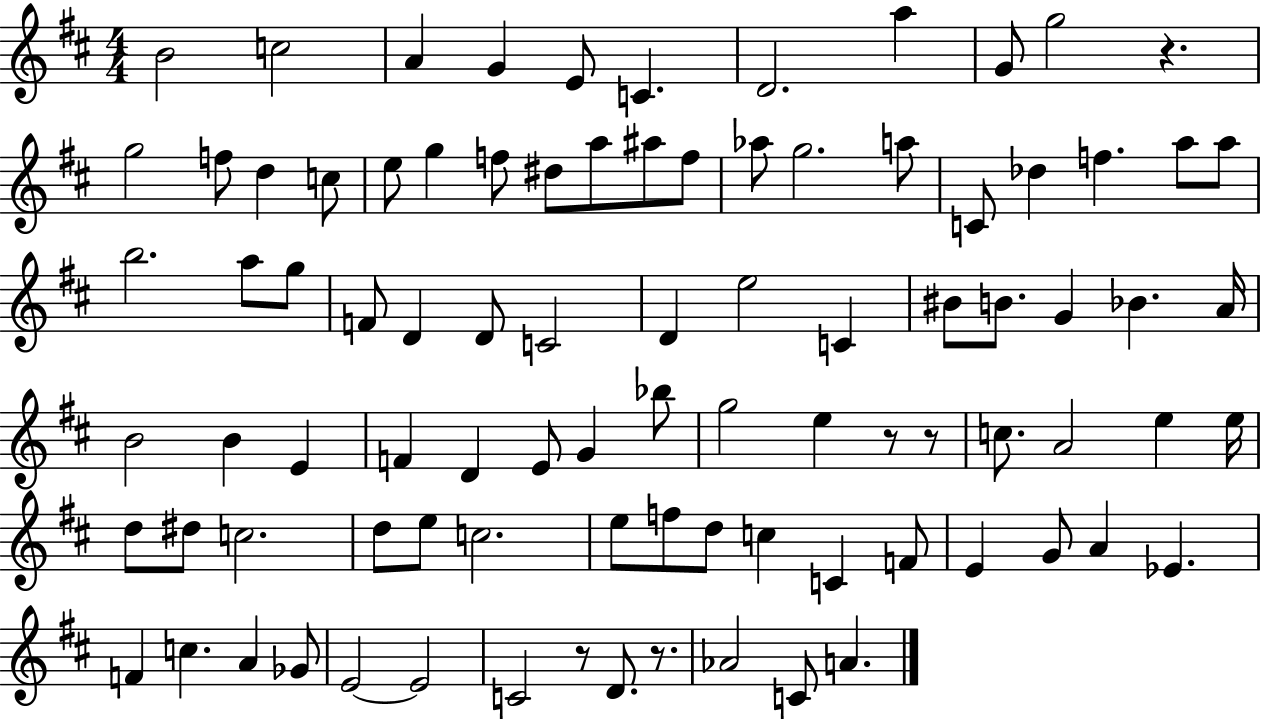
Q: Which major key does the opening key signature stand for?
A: D major